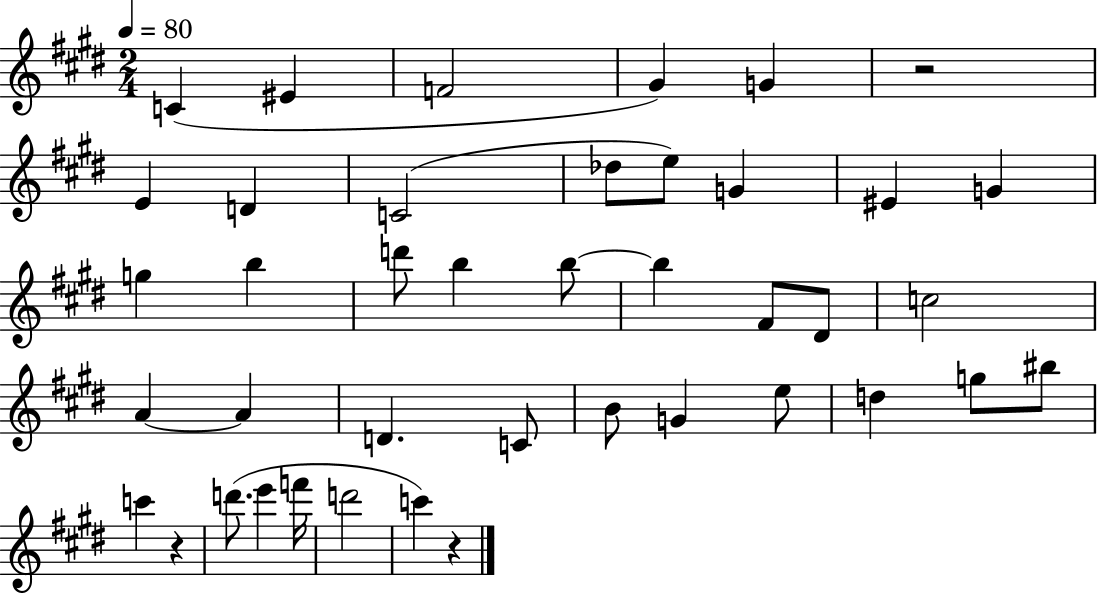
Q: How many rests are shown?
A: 3